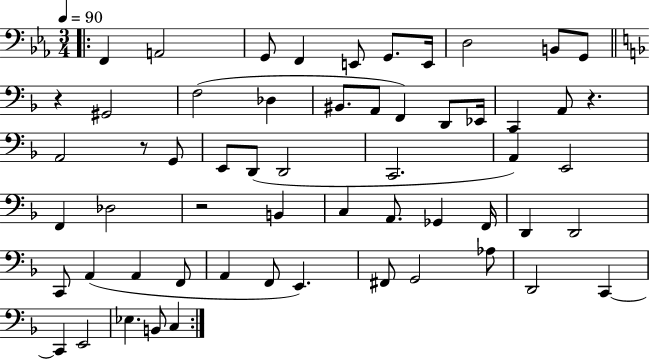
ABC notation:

X:1
T:
M:3/4
L:1/8
Q:1/4=90
K:Eb clef=bass
|: F,,2 =A,,4 | G,, F,,2 =E,, G,,3/2 =E,,/2 | D,4 =B,, G,, ||
K:Dm clef=bass
z2 ^G,,4 | (F,4 _D,2 | ^B,,3/2 A,, F,,2) D,, _E,,/2 | C,,2 A,, z3 |
A,,4 z G,, | E,, (D,, D,,4 | C,,6 | A,,2) E,,4 |
F,,2 _D,4 | z4 =B,,2 | C,2 A,,3/2 _G,,2 F,,/2 | D,,2 D,,4 |
C,, (A,,2 A,,2 F,, | A,,2 F,, E,,3) | ^F,, G,,4 _A, | D,,4 C,,2- |
C,,2 E,,4 | _E,3 =B,, C,2 :|